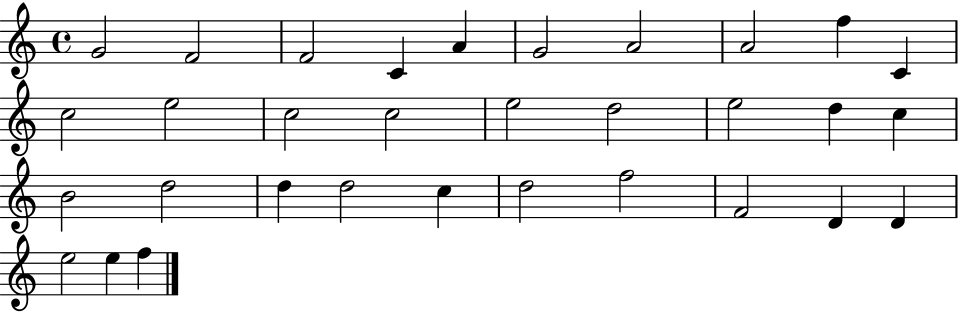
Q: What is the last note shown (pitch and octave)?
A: F5